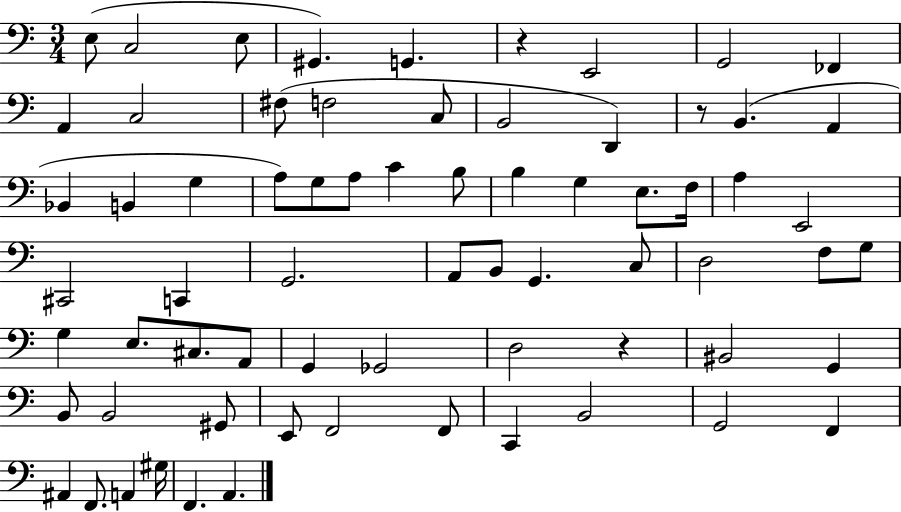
E3/e C3/h E3/e G#2/q. G2/q. R/q E2/h G2/h Fb2/q A2/q C3/h F#3/e F3/h C3/e B2/h D2/q R/e B2/q. A2/q Bb2/q B2/q G3/q A3/e G3/e A3/e C4/q B3/e B3/q G3/q E3/e. F3/s A3/q E2/h C#2/h C2/q G2/h. A2/e B2/e G2/q. C3/e D3/h F3/e G3/e G3/q E3/e. C#3/e. A2/e G2/q Gb2/h D3/h R/q B#2/h G2/q B2/e B2/h G#2/e E2/e F2/h F2/e C2/q B2/h G2/h F2/q A#2/q F2/e. A2/q G#3/s F2/q. A2/q.